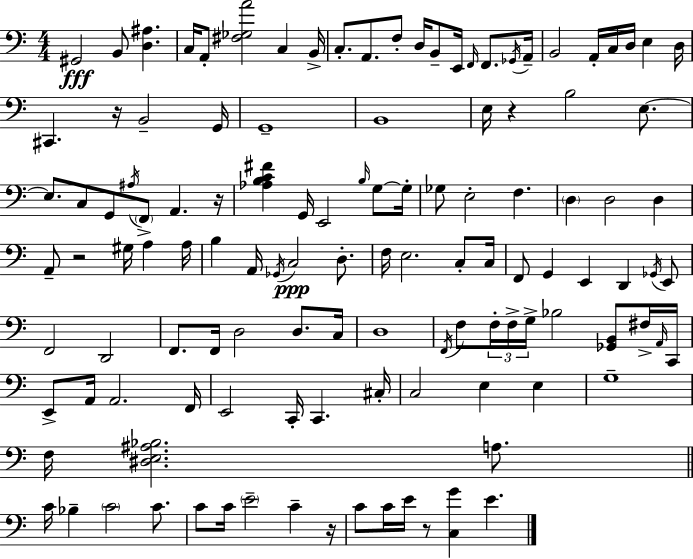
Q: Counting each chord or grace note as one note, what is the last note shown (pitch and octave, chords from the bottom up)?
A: E4